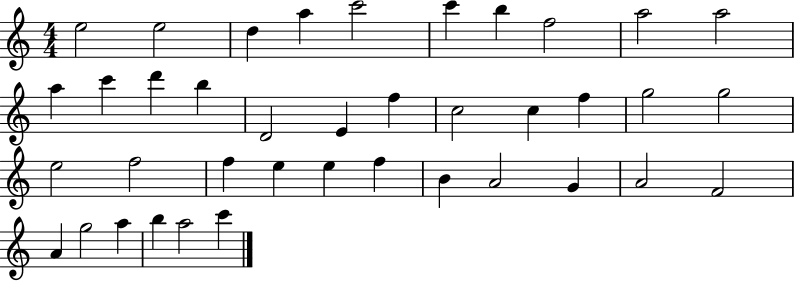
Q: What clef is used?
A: treble